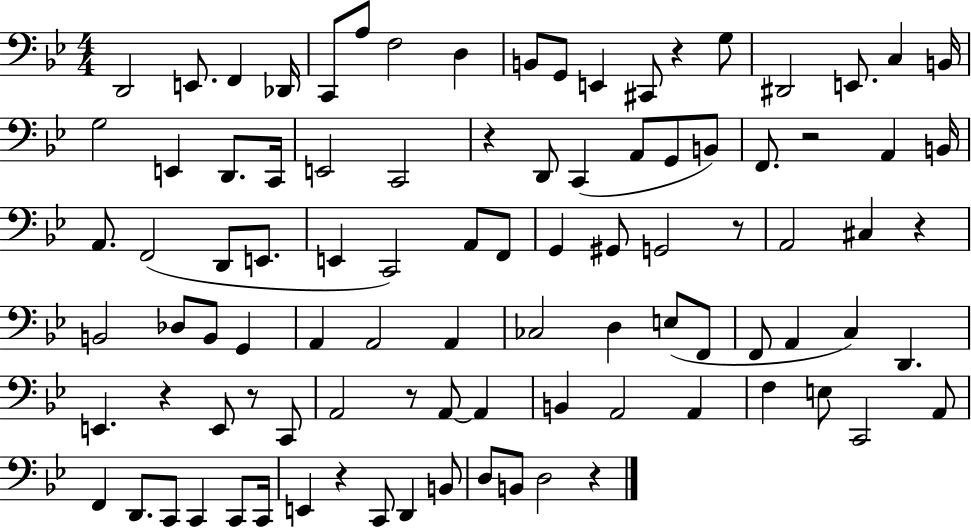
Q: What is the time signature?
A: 4/4